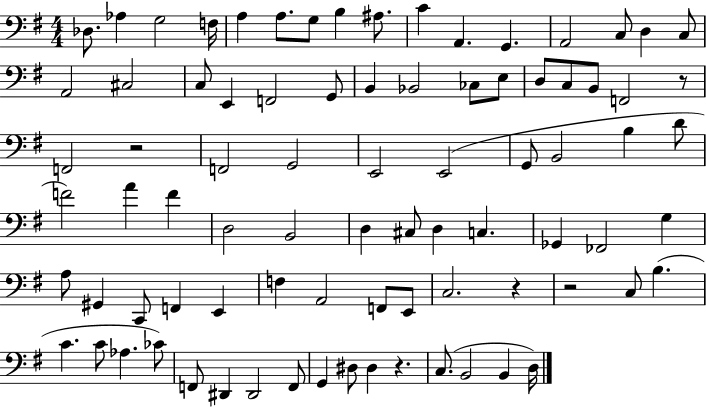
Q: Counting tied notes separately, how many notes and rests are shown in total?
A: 83